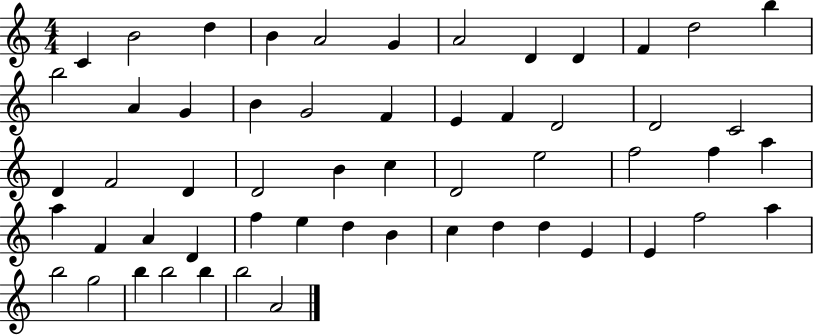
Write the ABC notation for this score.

X:1
T:
M:4/4
L:1/8
K:C
C2 B4 d2 | B2 A4 G2 | A4 D2 D2 | F2 d4 b2 |
b4 A2 G2 | B2 G4 F2 | E2 F2 D4 | D4 C4 |
D2 F4 D2 | D4 B2 c2 | D4 e4 | f4 f2 a2 |
a2 F2 A2 D2 | f2 e2 d2 B2 | c2 d2 d2 E2 | E2 f4 a2 |
b4 g4 | b2 b4 b2 | b4 A4 |]